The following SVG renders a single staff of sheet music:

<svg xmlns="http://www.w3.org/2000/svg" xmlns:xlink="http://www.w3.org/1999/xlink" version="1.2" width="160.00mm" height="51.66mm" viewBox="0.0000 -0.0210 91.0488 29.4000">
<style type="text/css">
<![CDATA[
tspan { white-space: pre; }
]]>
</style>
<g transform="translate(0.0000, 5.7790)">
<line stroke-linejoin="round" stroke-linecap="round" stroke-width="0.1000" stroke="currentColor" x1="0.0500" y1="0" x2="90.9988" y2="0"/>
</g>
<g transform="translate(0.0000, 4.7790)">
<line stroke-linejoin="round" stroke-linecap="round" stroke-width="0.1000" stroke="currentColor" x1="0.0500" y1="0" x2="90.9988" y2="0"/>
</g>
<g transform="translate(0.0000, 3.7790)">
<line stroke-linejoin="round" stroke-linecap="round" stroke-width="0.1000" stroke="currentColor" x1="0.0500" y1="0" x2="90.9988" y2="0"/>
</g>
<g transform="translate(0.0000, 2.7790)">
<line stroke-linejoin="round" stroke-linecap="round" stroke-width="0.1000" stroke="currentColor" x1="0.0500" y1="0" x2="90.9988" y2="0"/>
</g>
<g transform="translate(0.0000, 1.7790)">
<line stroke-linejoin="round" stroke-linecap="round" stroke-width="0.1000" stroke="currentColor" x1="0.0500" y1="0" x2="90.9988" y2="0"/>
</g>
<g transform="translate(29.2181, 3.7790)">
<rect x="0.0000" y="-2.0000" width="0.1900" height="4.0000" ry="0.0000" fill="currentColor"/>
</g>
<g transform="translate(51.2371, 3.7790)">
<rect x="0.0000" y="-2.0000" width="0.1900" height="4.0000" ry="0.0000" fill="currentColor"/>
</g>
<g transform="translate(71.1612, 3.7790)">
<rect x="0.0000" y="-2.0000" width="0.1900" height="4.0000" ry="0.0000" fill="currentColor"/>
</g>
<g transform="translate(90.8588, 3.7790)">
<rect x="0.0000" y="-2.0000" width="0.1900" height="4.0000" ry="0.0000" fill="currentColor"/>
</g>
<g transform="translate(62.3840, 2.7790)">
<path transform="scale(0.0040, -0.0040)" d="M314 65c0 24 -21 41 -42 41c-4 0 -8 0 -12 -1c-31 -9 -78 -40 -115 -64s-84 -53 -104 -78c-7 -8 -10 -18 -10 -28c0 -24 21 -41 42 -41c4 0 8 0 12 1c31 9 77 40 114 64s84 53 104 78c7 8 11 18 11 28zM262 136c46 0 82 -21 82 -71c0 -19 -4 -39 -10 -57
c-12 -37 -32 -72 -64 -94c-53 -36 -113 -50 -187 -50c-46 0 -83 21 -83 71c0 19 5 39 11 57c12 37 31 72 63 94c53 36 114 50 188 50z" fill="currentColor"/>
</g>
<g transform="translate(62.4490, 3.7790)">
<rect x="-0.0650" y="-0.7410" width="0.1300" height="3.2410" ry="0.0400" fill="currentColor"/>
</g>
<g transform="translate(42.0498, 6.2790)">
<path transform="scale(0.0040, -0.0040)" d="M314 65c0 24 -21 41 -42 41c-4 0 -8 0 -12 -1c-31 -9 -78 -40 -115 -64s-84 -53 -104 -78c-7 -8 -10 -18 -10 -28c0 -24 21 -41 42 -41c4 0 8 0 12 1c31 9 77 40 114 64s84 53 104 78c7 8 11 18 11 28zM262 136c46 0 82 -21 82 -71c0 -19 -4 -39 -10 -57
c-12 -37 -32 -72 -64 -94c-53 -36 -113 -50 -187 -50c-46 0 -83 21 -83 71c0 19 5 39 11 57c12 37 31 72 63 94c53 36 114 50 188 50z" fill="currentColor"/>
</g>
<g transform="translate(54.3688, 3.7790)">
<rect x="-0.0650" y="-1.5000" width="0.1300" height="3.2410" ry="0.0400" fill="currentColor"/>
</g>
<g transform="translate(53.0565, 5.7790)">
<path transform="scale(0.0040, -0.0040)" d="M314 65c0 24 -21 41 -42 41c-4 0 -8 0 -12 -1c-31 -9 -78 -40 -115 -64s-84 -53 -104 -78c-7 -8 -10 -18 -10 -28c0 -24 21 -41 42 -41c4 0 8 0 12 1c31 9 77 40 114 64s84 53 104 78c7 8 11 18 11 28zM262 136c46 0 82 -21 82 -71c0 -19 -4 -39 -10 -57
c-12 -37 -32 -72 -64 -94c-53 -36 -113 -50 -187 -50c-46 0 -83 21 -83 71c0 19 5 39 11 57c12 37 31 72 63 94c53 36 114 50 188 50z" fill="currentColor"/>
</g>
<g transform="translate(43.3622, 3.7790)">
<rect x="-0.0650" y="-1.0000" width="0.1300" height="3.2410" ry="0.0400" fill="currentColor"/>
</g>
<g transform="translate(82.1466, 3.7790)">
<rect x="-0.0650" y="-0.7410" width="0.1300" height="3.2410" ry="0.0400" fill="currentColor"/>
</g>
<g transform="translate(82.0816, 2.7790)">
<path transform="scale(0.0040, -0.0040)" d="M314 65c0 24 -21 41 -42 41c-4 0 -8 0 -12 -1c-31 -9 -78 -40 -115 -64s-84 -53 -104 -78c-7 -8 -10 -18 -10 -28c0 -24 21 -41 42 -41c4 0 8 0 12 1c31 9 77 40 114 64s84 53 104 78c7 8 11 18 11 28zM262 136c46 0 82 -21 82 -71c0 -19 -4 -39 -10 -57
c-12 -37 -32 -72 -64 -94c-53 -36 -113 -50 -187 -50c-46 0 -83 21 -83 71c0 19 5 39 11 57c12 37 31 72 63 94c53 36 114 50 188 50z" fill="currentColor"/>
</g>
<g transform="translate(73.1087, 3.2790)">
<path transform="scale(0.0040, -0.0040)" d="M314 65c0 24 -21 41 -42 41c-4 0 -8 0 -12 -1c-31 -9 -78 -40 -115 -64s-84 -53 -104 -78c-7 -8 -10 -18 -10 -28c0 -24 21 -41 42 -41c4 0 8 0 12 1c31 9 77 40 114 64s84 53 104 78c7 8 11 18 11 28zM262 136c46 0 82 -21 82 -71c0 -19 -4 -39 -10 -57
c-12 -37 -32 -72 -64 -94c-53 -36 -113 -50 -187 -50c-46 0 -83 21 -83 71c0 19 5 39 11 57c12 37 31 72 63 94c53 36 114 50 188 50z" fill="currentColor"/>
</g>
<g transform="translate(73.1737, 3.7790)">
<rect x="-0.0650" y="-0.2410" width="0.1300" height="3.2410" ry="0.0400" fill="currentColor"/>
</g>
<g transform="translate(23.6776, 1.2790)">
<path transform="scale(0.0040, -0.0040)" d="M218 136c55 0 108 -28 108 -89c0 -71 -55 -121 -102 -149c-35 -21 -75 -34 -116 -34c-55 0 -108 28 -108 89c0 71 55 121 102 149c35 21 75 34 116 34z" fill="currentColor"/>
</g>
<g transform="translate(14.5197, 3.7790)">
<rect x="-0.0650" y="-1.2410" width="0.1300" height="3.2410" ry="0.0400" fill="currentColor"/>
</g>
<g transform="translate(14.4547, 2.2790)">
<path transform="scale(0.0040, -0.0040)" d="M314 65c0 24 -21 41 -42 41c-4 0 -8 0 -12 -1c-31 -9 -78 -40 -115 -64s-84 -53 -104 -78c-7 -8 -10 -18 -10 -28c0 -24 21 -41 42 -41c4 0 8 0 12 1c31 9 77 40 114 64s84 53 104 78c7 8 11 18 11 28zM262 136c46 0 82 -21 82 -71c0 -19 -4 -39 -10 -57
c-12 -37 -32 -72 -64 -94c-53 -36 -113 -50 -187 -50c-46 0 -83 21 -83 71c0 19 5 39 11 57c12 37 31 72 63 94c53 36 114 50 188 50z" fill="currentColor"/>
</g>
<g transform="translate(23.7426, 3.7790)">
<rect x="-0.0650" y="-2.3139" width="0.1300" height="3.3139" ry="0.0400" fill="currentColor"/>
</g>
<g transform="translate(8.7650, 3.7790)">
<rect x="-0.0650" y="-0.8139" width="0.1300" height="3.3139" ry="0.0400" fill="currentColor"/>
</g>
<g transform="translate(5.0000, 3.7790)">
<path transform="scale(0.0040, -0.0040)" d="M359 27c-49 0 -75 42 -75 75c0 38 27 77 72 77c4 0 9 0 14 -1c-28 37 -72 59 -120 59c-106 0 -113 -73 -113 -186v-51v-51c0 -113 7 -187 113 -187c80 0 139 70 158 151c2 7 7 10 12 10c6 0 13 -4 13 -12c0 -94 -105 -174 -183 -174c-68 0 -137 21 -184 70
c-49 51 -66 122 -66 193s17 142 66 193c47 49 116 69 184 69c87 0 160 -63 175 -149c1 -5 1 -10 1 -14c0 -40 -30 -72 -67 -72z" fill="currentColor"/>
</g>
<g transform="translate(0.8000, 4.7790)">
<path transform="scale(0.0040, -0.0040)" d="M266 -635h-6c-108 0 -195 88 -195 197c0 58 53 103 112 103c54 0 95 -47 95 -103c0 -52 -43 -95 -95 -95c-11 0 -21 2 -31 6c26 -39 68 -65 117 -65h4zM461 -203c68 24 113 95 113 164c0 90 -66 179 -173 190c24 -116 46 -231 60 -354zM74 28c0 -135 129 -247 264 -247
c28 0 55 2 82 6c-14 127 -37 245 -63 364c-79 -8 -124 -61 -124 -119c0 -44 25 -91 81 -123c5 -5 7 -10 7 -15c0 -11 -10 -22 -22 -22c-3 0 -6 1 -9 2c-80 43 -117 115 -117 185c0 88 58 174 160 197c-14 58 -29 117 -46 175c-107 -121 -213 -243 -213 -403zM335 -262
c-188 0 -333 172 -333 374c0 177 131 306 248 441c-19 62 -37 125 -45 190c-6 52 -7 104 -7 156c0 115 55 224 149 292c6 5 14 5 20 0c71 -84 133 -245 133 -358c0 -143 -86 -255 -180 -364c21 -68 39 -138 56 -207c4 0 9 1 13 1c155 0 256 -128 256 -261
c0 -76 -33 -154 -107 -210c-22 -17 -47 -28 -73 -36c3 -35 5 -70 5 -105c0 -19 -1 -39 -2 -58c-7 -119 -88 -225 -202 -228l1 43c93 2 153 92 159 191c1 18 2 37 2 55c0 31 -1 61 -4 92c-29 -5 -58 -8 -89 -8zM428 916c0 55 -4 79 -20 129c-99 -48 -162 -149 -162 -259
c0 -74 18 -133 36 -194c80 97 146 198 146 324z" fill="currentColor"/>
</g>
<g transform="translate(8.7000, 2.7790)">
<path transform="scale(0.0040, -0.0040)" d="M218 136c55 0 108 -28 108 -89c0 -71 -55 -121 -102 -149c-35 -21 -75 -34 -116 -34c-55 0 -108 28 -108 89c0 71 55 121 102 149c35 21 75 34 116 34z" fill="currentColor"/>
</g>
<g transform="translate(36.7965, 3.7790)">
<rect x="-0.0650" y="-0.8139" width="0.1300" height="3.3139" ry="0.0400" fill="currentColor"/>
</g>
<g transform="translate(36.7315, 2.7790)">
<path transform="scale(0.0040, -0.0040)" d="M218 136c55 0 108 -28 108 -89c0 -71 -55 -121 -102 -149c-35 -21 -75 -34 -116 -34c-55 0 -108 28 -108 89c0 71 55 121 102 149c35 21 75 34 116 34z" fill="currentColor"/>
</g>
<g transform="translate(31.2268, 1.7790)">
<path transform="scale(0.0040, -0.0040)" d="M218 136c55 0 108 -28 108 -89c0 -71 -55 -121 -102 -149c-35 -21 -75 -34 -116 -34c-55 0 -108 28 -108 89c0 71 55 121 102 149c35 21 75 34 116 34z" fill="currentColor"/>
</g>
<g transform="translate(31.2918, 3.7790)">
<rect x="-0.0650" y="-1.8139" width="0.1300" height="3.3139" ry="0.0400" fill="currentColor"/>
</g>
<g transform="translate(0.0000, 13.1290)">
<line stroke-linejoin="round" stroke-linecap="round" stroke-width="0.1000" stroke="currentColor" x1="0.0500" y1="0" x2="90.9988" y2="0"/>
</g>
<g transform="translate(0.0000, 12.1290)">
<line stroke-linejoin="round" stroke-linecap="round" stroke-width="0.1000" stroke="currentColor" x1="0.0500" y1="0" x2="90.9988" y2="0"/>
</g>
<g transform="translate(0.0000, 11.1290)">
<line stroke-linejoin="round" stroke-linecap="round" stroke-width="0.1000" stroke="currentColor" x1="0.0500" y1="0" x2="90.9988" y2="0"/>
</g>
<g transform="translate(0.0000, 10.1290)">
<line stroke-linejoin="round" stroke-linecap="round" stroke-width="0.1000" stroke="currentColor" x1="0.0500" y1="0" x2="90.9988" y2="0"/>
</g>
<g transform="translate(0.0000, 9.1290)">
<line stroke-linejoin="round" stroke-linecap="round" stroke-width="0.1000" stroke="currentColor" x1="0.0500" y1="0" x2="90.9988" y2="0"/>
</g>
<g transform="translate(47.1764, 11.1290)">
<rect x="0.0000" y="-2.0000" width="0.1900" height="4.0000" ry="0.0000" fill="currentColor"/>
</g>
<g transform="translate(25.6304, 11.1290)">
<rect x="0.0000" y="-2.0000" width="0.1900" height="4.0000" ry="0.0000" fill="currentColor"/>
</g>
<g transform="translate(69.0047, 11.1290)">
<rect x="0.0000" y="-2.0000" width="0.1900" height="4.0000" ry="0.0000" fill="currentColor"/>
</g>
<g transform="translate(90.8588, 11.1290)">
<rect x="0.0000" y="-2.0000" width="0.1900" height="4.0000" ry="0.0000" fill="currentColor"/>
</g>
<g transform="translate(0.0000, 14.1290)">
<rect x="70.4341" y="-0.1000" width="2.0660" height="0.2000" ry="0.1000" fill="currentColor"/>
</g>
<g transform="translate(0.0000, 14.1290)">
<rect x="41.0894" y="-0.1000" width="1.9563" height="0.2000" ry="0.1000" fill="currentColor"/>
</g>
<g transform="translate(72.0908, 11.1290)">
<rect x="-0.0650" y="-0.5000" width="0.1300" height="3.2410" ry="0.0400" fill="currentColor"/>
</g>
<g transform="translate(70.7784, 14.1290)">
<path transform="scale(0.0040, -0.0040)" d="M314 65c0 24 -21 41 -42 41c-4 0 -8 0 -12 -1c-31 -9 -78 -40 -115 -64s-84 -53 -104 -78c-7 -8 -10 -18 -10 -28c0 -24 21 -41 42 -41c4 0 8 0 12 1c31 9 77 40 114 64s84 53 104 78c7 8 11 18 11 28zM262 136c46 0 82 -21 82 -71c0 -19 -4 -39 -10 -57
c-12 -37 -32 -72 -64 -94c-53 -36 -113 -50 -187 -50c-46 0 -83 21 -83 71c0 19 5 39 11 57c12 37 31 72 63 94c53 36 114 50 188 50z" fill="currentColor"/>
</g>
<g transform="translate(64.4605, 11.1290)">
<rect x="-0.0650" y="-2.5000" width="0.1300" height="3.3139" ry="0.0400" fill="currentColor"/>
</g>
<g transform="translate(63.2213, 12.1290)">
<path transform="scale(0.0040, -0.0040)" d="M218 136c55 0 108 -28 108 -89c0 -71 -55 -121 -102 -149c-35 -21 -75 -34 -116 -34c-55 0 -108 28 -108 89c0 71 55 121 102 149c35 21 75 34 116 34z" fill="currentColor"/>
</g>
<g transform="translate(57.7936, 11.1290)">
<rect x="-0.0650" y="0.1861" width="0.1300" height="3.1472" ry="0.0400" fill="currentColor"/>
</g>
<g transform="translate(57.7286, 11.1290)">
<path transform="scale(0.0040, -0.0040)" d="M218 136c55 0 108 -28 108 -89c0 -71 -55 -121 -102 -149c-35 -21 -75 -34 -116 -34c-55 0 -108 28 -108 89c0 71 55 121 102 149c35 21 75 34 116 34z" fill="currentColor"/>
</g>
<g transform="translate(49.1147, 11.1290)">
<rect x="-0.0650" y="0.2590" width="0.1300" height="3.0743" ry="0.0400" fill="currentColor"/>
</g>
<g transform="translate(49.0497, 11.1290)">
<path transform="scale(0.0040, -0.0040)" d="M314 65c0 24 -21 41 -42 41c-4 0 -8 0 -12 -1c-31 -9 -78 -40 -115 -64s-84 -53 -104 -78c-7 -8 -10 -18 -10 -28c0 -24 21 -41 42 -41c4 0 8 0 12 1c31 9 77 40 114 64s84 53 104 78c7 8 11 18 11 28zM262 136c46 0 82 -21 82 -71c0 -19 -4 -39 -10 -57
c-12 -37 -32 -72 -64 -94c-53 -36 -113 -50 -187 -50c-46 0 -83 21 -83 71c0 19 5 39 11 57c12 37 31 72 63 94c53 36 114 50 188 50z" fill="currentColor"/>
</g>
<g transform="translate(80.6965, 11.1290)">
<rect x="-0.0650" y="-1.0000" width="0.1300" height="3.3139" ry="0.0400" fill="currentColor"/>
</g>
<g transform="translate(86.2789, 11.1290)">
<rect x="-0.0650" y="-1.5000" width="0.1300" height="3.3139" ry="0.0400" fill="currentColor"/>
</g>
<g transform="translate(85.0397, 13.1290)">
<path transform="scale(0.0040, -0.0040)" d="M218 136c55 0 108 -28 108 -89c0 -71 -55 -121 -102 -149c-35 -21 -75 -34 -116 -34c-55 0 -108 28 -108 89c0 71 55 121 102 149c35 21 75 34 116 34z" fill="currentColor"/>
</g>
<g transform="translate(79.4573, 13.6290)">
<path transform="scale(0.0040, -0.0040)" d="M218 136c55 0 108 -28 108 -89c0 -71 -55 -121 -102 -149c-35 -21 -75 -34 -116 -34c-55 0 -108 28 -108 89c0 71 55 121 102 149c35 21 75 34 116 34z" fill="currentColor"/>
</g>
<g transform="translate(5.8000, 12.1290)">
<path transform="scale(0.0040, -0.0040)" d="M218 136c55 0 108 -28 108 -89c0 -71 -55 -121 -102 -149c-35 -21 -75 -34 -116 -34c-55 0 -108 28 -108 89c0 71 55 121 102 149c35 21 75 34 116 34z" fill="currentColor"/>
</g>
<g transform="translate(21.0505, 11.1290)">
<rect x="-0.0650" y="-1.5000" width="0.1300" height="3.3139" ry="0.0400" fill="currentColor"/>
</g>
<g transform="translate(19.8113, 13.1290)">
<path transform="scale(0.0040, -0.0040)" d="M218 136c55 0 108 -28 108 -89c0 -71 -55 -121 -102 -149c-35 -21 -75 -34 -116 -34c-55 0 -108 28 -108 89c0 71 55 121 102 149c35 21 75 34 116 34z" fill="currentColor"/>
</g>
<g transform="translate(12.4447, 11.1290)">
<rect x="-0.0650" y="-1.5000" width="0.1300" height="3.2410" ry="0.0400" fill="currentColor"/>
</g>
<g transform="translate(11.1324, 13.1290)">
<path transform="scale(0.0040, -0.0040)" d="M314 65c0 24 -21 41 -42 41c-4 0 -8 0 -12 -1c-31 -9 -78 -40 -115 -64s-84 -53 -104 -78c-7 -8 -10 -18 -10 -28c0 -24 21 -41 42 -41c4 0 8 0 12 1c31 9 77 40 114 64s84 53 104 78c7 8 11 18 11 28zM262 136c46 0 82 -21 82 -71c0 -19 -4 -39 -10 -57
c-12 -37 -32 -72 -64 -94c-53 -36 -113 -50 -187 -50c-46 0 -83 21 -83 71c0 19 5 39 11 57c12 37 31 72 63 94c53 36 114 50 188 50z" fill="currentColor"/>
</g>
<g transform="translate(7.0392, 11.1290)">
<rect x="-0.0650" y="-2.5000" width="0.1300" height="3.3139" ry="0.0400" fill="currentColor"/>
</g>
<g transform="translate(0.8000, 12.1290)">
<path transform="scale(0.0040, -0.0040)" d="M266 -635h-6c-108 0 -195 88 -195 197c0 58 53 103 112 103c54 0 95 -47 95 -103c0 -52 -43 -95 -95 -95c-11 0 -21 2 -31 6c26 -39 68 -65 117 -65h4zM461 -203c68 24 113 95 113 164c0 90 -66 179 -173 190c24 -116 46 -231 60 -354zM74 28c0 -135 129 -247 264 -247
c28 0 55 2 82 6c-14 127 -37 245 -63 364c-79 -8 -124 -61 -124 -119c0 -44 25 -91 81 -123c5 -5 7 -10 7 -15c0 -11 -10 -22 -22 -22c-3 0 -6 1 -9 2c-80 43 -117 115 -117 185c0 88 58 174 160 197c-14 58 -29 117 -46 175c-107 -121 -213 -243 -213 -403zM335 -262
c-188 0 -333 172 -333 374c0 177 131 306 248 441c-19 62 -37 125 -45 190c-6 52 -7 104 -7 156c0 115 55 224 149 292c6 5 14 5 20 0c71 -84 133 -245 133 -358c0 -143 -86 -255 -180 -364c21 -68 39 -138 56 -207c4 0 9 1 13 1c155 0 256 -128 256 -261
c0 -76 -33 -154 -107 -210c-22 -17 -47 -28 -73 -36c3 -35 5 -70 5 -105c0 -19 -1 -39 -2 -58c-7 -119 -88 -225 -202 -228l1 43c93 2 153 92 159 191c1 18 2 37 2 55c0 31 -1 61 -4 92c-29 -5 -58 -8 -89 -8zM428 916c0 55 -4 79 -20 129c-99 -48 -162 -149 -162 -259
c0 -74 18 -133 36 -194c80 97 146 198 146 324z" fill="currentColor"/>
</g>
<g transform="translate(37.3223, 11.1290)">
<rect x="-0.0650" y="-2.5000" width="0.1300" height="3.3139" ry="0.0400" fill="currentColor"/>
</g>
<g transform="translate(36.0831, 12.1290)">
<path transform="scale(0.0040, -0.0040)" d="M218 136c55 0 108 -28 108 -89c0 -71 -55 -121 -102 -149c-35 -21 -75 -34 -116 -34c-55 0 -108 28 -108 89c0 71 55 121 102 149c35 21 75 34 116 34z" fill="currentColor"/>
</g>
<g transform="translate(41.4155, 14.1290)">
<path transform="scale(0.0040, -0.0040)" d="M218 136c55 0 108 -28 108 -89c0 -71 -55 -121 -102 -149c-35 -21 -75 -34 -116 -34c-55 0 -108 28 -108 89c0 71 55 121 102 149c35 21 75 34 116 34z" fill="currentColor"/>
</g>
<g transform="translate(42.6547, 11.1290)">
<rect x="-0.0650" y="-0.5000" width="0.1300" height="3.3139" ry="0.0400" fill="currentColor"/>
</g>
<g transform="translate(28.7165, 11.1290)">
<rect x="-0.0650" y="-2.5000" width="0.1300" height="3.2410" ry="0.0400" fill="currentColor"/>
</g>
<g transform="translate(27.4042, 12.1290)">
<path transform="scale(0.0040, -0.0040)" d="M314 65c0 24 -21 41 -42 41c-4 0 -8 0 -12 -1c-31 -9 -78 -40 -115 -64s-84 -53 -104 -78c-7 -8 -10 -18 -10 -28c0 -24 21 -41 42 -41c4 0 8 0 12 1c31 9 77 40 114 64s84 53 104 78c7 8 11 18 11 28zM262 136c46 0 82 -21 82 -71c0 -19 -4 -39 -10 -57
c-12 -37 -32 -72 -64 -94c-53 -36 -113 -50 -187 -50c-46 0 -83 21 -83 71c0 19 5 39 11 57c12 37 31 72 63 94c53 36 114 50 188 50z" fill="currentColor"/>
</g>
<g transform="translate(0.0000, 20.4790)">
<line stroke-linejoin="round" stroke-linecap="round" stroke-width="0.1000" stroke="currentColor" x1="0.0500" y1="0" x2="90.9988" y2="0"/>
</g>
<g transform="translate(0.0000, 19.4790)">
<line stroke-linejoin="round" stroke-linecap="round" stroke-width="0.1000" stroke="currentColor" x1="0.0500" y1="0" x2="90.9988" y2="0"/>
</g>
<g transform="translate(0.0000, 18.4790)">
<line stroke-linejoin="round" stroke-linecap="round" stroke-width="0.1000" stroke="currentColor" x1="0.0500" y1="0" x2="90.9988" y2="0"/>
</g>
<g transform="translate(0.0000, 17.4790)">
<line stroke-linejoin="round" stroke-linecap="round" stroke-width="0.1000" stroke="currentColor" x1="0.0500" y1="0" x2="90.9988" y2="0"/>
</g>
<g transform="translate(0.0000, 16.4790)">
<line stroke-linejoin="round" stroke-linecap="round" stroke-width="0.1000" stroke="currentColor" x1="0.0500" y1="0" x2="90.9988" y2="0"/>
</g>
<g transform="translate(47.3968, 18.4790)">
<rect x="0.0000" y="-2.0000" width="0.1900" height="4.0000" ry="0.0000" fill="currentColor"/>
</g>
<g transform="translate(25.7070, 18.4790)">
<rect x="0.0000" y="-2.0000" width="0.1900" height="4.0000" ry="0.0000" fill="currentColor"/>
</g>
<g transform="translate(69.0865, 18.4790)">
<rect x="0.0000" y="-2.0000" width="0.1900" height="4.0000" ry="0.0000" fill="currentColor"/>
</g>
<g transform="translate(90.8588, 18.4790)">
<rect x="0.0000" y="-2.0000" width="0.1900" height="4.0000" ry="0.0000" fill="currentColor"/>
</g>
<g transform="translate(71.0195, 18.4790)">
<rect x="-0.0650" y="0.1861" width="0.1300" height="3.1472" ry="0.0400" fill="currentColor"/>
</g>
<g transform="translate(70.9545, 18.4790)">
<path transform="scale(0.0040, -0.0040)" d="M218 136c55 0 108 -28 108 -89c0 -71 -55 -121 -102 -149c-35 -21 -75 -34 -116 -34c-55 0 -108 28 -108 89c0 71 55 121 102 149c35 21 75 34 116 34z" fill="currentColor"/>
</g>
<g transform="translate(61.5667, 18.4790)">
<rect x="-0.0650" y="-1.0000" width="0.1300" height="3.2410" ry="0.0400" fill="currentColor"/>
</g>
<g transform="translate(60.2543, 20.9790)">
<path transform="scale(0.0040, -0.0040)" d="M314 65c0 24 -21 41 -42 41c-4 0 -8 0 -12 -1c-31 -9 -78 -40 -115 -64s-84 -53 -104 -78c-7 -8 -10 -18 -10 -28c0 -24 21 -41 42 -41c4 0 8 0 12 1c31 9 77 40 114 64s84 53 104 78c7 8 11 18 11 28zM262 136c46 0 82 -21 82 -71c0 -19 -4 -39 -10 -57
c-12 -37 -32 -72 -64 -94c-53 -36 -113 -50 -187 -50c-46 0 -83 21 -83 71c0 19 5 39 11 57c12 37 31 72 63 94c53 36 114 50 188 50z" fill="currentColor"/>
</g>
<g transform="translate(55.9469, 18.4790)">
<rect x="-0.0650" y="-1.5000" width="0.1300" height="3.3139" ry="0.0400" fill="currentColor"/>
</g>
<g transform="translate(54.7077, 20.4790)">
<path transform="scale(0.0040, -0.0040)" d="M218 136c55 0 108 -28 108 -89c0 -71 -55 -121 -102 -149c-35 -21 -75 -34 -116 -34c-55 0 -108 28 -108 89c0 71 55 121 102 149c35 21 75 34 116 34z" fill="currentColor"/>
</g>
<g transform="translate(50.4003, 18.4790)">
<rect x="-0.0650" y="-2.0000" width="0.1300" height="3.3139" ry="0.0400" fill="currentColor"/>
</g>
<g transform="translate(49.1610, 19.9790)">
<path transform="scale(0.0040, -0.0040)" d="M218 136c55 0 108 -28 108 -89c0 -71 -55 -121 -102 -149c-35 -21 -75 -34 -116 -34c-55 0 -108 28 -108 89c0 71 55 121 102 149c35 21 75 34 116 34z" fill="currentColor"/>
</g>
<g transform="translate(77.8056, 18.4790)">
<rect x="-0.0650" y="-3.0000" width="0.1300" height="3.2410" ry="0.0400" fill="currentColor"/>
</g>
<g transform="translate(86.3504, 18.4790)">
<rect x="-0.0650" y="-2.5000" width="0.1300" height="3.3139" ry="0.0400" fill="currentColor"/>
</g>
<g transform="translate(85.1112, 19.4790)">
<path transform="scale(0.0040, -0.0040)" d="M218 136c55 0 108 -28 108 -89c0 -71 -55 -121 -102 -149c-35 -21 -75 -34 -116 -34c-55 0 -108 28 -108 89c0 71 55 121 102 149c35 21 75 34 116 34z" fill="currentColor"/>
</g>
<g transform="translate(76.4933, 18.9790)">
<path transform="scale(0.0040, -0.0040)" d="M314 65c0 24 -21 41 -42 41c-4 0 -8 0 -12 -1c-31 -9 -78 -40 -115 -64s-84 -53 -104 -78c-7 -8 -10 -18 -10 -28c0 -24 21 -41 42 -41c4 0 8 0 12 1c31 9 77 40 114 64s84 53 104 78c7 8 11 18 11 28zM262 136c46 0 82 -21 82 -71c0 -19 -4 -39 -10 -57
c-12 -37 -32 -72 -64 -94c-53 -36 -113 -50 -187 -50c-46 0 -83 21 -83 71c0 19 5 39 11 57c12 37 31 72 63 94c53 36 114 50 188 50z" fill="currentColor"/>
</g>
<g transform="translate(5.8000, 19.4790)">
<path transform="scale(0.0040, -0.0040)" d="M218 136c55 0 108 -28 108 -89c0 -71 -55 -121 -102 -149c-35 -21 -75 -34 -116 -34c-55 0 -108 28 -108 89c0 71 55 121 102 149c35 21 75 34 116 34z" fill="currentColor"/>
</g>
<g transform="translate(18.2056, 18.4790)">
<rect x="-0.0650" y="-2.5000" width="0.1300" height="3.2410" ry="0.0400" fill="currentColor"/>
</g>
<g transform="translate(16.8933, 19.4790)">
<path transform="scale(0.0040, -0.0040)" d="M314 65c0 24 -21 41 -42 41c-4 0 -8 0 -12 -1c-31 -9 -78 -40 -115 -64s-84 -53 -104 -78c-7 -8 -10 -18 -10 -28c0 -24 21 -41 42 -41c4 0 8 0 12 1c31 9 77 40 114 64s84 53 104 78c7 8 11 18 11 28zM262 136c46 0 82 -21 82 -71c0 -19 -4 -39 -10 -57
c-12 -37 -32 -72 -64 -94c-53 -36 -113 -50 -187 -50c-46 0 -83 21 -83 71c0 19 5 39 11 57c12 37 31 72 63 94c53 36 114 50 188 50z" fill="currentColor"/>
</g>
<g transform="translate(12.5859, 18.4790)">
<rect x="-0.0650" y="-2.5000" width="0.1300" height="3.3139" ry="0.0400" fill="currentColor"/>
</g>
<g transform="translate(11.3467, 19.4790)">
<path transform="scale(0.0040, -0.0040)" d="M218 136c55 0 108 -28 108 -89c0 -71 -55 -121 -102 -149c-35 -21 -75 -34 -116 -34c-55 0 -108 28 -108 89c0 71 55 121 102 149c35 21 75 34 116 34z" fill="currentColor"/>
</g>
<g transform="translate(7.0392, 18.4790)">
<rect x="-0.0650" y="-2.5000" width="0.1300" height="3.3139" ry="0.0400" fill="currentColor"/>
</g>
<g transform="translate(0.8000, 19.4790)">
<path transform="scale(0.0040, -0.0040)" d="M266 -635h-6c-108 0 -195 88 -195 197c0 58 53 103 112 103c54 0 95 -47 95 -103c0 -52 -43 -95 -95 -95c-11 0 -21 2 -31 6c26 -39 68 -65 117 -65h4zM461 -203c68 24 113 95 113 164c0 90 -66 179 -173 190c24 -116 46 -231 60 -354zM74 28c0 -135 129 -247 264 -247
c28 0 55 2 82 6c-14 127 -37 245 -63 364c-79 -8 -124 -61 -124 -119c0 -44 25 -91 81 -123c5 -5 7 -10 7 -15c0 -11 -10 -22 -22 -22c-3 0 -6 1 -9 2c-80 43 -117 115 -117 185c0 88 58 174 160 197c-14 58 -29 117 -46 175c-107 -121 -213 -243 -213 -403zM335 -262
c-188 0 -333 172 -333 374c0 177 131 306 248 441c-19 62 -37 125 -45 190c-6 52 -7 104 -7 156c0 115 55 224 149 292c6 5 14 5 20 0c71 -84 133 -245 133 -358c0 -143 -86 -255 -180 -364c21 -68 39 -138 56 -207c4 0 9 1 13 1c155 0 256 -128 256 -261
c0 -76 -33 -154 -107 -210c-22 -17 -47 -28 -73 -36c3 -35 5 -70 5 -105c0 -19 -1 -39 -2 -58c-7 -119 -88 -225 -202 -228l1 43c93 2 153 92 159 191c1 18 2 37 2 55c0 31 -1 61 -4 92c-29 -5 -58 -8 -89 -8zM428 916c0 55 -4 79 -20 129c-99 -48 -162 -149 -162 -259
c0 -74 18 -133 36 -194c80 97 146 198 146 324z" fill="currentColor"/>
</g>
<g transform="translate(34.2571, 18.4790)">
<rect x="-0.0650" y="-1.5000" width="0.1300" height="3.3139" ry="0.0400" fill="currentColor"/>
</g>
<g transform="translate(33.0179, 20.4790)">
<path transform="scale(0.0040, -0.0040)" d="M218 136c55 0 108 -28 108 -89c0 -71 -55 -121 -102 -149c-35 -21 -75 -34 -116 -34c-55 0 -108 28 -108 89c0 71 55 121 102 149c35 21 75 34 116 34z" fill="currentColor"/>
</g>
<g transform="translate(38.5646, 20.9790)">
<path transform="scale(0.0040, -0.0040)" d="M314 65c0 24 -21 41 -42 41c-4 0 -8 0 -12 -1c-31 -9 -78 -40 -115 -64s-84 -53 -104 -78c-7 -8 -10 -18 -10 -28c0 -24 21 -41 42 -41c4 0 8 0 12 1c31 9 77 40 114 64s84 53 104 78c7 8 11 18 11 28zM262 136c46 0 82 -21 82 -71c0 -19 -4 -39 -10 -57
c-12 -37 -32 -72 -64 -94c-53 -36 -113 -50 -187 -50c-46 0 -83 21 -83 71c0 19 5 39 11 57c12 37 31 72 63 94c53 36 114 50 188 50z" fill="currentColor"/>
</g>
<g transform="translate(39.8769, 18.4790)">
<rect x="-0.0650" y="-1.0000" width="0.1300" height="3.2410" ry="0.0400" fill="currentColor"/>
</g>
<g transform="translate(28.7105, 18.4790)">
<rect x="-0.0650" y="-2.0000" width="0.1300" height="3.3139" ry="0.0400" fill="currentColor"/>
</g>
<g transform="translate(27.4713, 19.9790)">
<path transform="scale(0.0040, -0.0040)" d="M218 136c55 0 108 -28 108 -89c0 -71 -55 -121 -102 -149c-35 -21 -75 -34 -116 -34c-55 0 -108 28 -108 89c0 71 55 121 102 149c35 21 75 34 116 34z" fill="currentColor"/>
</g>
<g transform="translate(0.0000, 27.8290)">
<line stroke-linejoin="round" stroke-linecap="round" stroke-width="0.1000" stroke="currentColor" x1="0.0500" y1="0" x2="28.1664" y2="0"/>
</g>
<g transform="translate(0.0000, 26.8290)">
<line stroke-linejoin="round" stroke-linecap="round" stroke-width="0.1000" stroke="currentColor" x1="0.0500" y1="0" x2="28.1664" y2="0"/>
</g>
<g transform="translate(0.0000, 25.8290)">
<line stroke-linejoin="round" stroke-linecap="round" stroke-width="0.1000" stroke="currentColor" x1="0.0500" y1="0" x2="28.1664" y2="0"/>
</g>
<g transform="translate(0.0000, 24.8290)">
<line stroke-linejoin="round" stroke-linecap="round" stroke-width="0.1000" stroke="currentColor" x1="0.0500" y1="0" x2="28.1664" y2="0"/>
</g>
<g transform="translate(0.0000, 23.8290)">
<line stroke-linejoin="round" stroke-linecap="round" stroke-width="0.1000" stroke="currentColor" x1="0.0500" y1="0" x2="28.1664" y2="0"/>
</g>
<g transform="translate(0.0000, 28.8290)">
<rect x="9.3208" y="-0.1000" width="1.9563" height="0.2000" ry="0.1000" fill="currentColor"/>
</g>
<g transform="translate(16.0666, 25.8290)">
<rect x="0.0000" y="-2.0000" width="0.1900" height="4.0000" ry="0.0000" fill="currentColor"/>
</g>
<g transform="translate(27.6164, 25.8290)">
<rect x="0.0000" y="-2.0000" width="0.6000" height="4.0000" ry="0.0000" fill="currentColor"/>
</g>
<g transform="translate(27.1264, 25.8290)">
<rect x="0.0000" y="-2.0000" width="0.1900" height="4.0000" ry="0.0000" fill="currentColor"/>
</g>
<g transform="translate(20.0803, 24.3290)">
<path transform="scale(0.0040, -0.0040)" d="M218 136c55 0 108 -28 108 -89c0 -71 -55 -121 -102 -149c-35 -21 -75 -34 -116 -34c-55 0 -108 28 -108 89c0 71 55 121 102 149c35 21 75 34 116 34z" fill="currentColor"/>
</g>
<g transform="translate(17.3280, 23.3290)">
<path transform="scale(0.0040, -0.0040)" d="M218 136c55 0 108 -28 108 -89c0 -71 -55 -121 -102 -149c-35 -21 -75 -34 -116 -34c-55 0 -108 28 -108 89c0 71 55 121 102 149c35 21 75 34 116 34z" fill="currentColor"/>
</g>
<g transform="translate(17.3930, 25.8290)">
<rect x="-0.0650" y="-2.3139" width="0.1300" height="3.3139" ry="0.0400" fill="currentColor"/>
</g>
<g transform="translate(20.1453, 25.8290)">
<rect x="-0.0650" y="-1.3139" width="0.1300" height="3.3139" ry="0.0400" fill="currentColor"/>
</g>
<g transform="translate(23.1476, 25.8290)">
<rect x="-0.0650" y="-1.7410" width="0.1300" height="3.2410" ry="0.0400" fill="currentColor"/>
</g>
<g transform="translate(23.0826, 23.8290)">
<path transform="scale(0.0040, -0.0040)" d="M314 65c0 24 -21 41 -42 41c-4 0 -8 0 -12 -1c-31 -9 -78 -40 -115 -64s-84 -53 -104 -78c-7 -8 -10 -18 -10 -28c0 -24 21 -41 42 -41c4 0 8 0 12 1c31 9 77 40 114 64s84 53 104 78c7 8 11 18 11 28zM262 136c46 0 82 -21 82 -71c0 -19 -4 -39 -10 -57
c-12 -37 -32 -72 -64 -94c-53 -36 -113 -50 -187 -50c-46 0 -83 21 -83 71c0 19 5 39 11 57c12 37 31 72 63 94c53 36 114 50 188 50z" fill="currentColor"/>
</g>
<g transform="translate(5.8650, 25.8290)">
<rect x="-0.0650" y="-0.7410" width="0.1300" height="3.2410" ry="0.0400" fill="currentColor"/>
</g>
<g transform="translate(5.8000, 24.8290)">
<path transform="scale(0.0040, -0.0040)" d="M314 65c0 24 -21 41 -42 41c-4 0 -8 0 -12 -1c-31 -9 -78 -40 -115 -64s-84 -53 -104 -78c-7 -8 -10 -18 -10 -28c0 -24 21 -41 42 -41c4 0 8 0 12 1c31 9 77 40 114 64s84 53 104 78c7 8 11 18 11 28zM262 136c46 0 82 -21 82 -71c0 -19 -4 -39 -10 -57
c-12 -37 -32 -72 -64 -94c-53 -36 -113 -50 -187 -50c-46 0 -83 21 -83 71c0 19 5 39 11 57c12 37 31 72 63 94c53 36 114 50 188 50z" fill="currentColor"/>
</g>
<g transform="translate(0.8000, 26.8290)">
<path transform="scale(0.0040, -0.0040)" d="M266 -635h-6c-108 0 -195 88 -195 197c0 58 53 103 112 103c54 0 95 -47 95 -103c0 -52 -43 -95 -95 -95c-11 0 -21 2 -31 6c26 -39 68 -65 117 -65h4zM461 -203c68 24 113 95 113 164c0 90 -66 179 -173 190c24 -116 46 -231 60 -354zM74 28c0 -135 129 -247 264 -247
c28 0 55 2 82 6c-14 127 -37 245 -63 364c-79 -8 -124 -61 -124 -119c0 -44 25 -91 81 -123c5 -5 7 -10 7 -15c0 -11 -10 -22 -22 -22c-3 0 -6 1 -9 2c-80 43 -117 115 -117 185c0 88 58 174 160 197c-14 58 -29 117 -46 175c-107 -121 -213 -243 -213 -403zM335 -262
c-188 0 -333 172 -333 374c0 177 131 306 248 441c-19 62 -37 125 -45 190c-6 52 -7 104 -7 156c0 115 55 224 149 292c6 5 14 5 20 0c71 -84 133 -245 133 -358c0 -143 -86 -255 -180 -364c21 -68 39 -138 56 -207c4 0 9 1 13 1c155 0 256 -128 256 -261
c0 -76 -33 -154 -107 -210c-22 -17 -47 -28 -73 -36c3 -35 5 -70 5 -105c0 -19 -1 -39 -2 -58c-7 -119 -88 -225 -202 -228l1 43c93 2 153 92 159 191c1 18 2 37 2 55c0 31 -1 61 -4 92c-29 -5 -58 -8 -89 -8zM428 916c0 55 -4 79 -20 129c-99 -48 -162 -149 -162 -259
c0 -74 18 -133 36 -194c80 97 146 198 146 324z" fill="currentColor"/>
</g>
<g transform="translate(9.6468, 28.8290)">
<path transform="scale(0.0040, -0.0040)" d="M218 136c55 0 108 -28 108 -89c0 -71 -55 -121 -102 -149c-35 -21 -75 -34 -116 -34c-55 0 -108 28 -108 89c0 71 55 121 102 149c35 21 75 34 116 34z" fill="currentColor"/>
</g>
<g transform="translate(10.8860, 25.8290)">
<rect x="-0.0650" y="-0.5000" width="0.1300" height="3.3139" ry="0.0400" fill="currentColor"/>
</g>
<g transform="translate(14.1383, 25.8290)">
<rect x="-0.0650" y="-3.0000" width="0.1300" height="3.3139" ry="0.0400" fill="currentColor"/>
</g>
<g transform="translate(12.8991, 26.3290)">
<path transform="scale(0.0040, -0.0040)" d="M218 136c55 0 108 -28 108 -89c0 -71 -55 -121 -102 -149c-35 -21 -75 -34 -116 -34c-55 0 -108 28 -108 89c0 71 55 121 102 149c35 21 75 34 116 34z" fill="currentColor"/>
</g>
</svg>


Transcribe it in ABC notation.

X:1
T:
M:C
L:1/8
K:C
d2 e4 g2 | f2 d2 D4 | E4 d4 | c4 d4 |
G2 E4 E2 | G4 G2 C2 | B4 B2 G2 | C4 D2 E2 |
G2 G2 G4 | F2 E2 D4 | F2 E2 D4 | B2 A4 G2 |
d4 C2 A2 | g2 e2 f4 |]